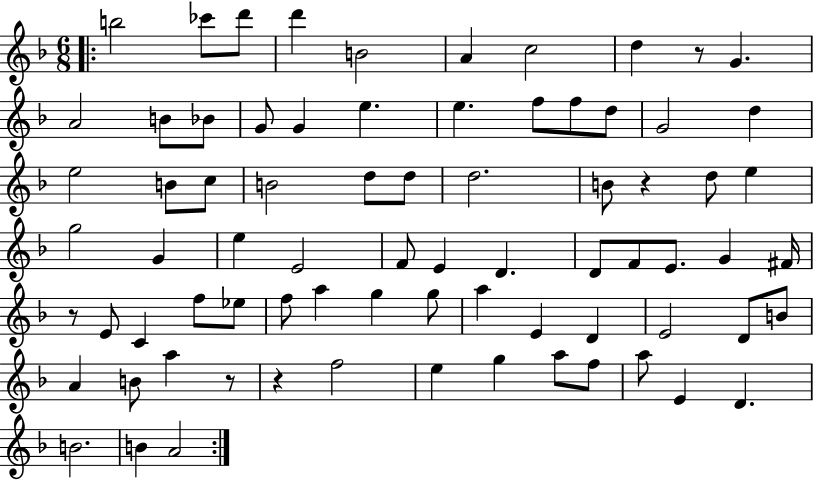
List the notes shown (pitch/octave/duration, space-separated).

B5/h Cb6/e D6/e D6/q B4/h A4/q C5/h D5/q R/e G4/q. A4/h B4/e Bb4/e G4/e G4/q E5/q. E5/q. F5/e F5/e D5/e G4/h D5/q E5/h B4/e C5/e B4/h D5/e D5/e D5/h. B4/e R/q D5/e E5/q G5/h G4/q E5/q E4/h F4/e E4/q D4/q. D4/e F4/e E4/e. G4/q F#4/s R/e E4/e C4/q F5/e Eb5/e F5/e A5/q G5/q G5/e A5/q E4/q D4/q E4/h D4/e B4/e A4/q B4/e A5/q R/e R/q F5/h E5/q G5/q A5/e F5/e A5/e E4/q D4/q. B4/h. B4/q A4/h